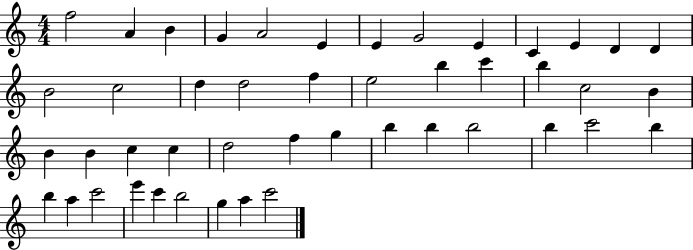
F5/h A4/q B4/q G4/q A4/h E4/q E4/q G4/h E4/q C4/q E4/q D4/q D4/q B4/h C5/h D5/q D5/h F5/q E5/h B5/q C6/q B5/q C5/h B4/q B4/q B4/q C5/q C5/q D5/h F5/q G5/q B5/q B5/q B5/h B5/q C6/h B5/q B5/q A5/q C6/h E6/q C6/q B5/h G5/q A5/q C6/h